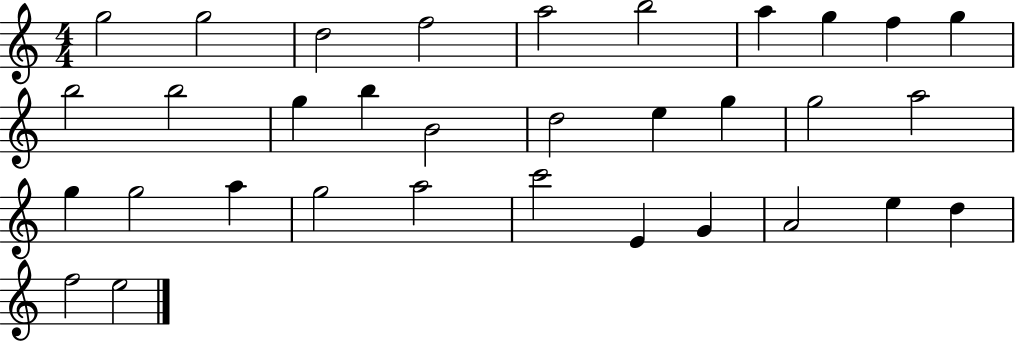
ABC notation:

X:1
T:
M:4/4
L:1/8
K:C
g4 g4 | d4 f4 | a4 b4 | a2 g2 f2 g2 |
b4 b4 | g2 b2 B4 | d4 e2 g2 | g4 a4 |
g2 g4 a2 | g4 a4 | c'4 E2 G2 | A4 e2 d2 |
f4 e4 |]